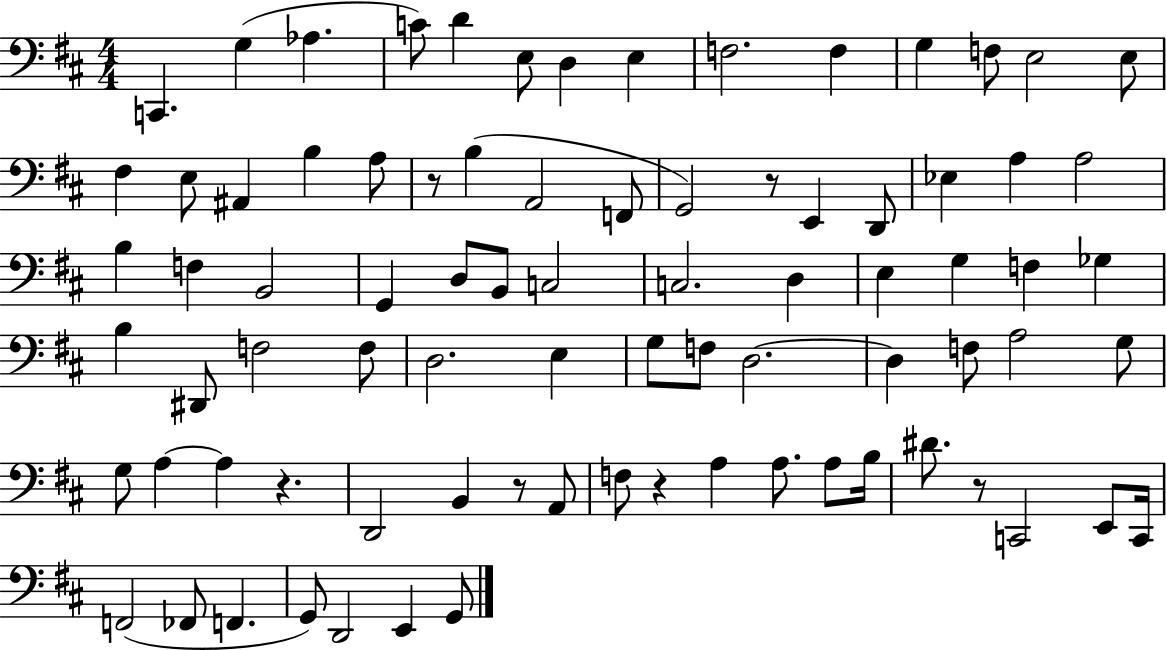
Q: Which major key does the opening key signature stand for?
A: D major